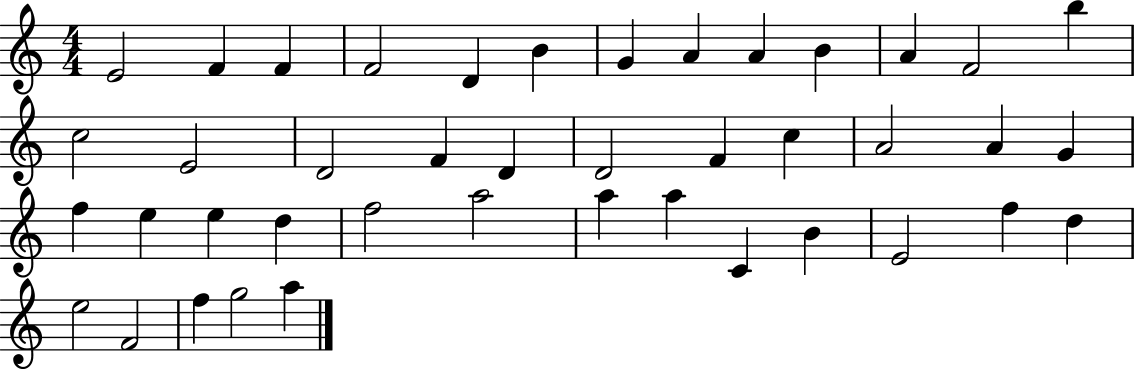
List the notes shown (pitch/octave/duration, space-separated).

E4/h F4/q F4/q F4/h D4/q B4/q G4/q A4/q A4/q B4/q A4/q F4/h B5/q C5/h E4/h D4/h F4/q D4/q D4/h F4/q C5/q A4/h A4/q G4/q F5/q E5/q E5/q D5/q F5/h A5/h A5/q A5/q C4/q B4/q E4/h F5/q D5/q E5/h F4/h F5/q G5/h A5/q